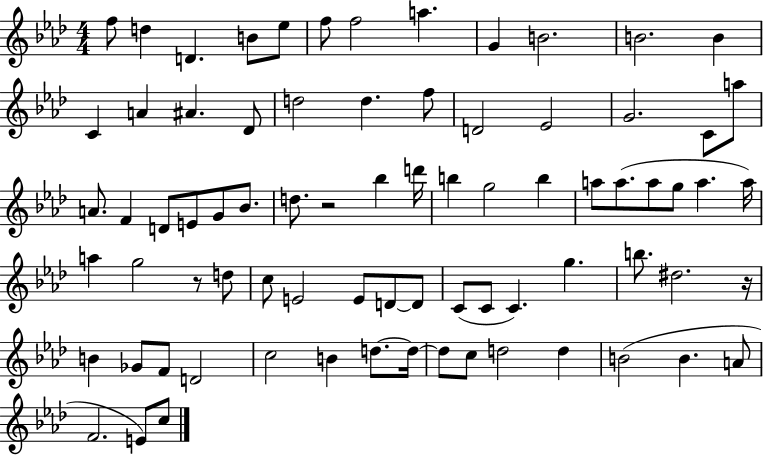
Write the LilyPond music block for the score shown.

{
  \clef treble
  \numericTimeSignature
  \time 4/4
  \key aes \major
  f''8 d''4 d'4. b'8 ees''8 | f''8 f''2 a''4. | g'4 b'2. | b'2. b'4 | \break c'4 a'4 ais'4. des'8 | d''2 d''4. f''8 | d'2 ees'2 | g'2. c'8 a''8 | \break a'8. f'4 d'8 e'8 g'8 bes'8. | d''8. r2 bes''4 d'''16 | b''4 g''2 b''4 | a''8 a''8.( a''8 g''8 a''4. a''16) | \break a''4 g''2 r8 d''8 | c''8 e'2 e'8 d'8~ d'8 | c'8( c'8 c'4.) g''4. | b''8. dis''2. r16 | \break b'4 ges'8 f'8 d'2 | c''2 b'4 d''8.~ d''16~ | d''8 c''8 d''2 d''4 | b'2( b'4. a'8 | \break f'2. e'8) c''8 | \bar "|."
}